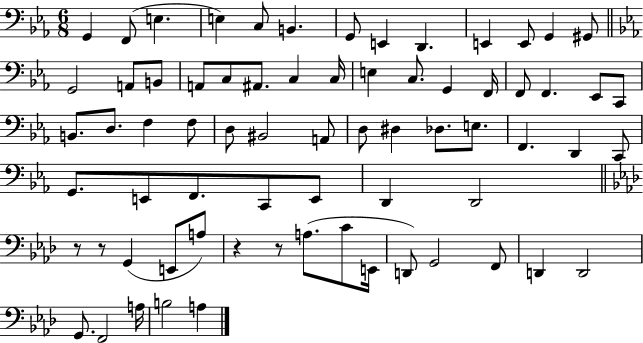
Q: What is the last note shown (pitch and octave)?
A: A3